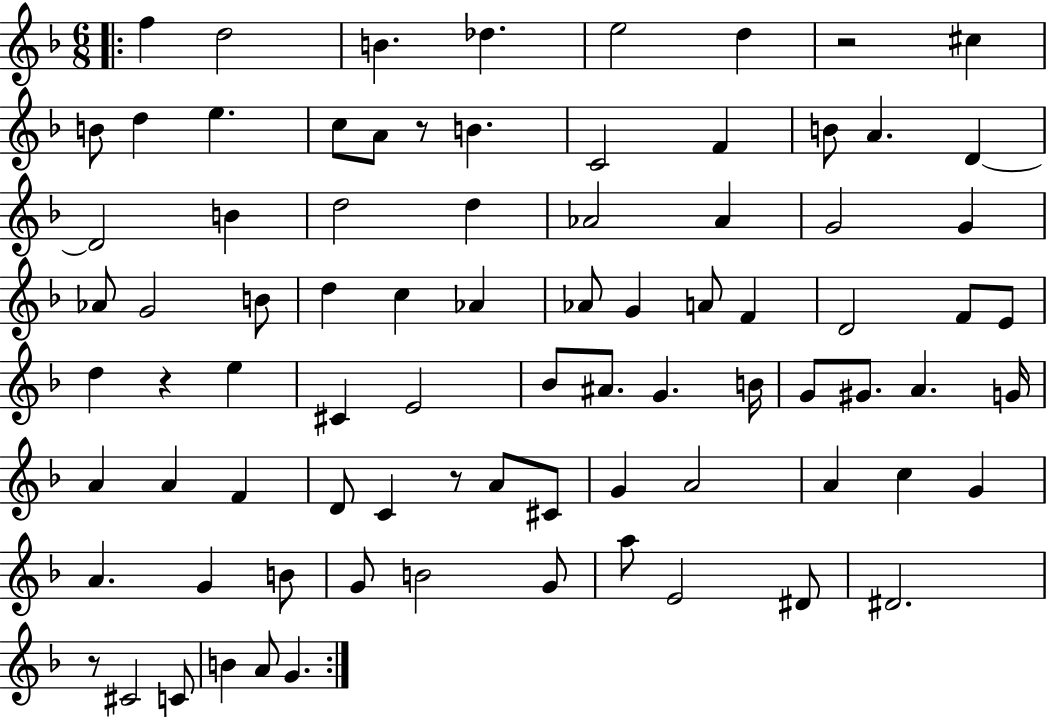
F5/q D5/h B4/q. Db5/q. E5/h D5/q R/h C#5/q B4/e D5/q E5/q. C5/e A4/e R/e B4/q. C4/h F4/q B4/e A4/q. D4/q D4/h B4/q D5/h D5/q Ab4/h Ab4/q G4/h G4/q Ab4/e G4/h B4/e D5/q C5/q Ab4/q Ab4/e G4/q A4/e F4/q D4/h F4/e E4/e D5/q R/q E5/q C#4/q E4/h Bb4/e A#4/e. G4/q. B4/s G4/e G#4/e. A4/q. G4/s A4/q A4/q F4/q D4/e C4/q R/e A4/e C#4/e G4/q A4/h A4/q C5/q G4/q A4/q. G4/q B4/e G4/e B4/h G4/e A5/e E4/h D#4/e D#4/h. R/e C#4/h C4/e B4/q A4/e G4/q.